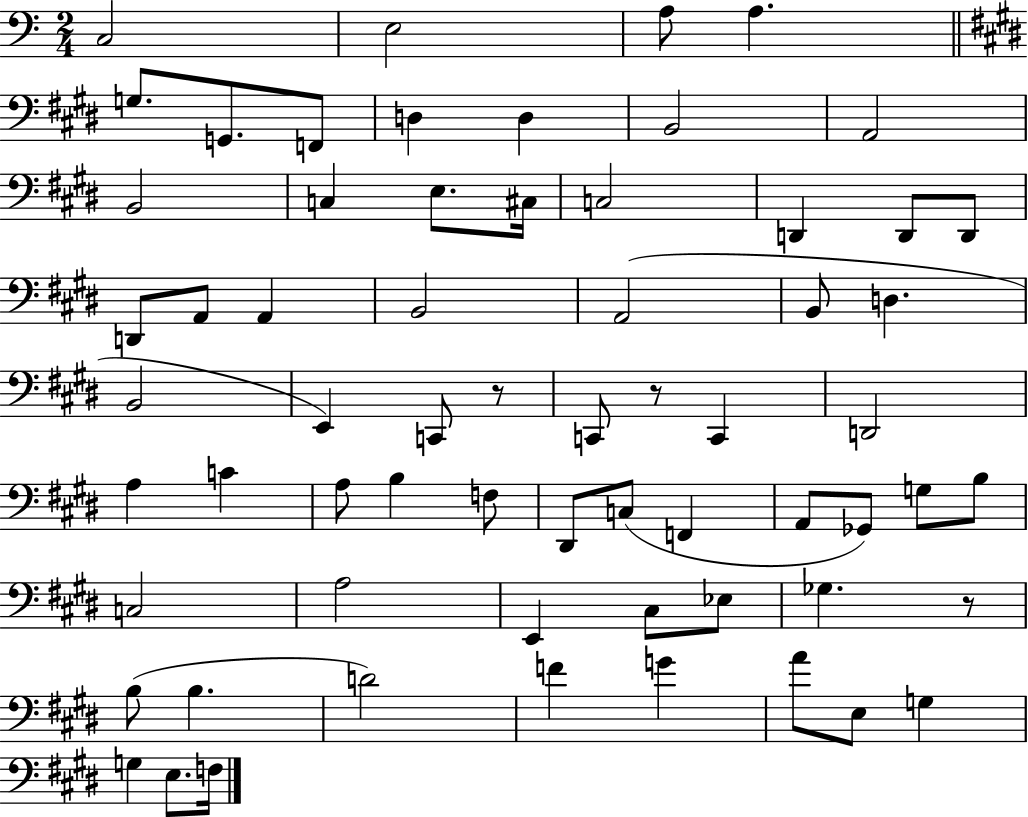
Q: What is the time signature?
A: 2/4